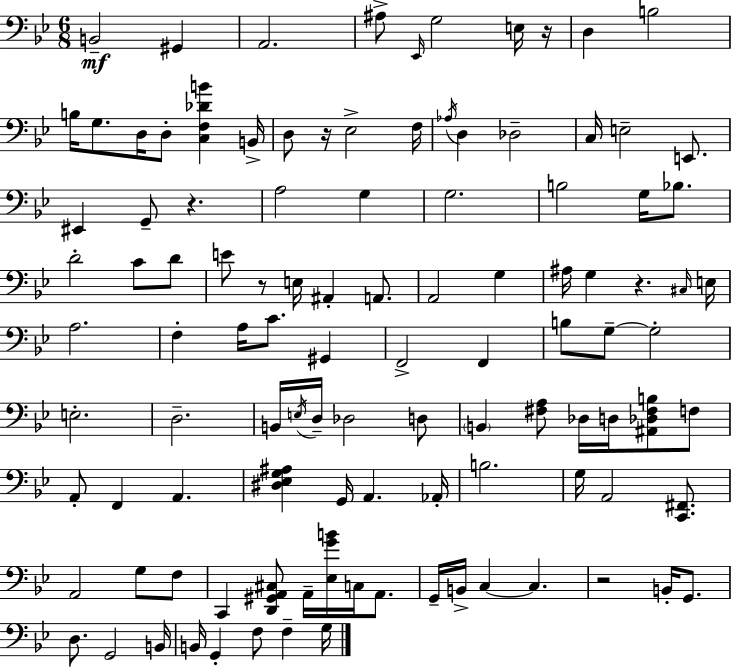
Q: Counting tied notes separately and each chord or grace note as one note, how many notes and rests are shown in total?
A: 108